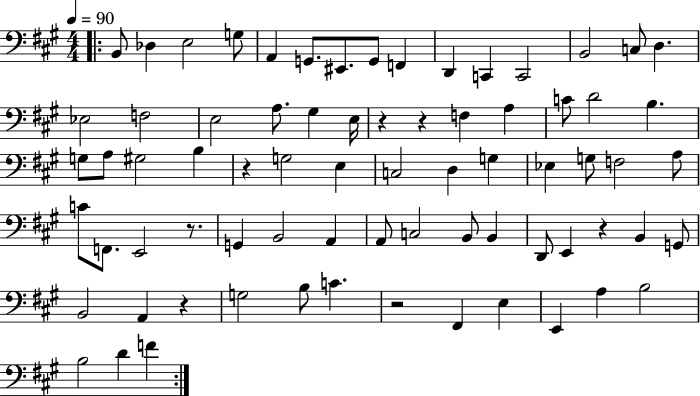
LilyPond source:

{
  \clef bass
  \numericTimeSignature
  \time 4/4
  \key a \major
  \tempo 4 = 90
  \repeat volta 2 { \bar ".|:" b,8 des4 e2 g8 | a,4 g,8. eis,8. g,8 f,4 | d,4 c,4 c,2 | b,2 c8 d4. | \break ees2 f2 | e2 a8. gis4 e16 | r4 r4 f4 a4 | c'8 d'2 b4. | \break g8 a8 gis2 b4 | r4 g2 e4 | c2 d4 g4 | ees4 g8 f2 a8 | \break c'8 f,8. e,2 r8. | g,4 b,2 a,4 | a,8 c2 b,8 b,4 | d,8 e,4 r4 b,4 g,8 | \break b,2 a,4 r4 | g2 b8 c'4. | r2 fis,4 e4 | e,4 a4 b2 | \break b2 d'4 f'4 | }
}